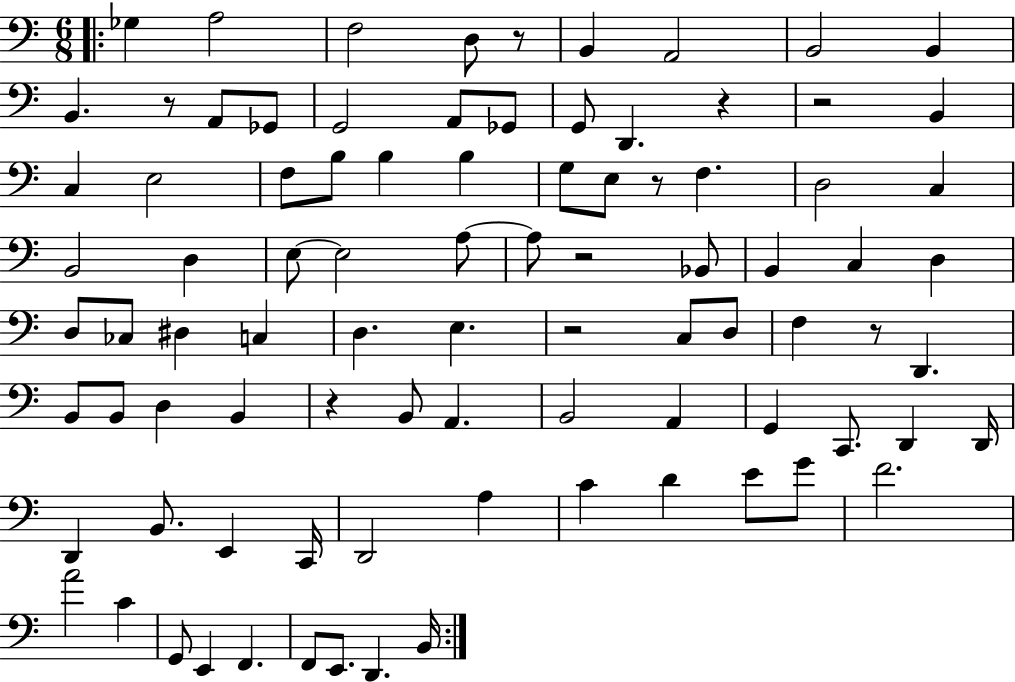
X:1
T:
M:6/8
L:1/8
K:C clef=bass
|: _G,2 A,4 | F,4 D, z | B,,2 A,,4 | B,,4 B,,2 |
B,,3 z A,, _G,, | G,,4 A,, _G,, | G,, D,,3 z2 | z4 B,,2 |
C,2 E,4 | F, B, B,2 B,2 | G, E, z F,3 | D,4 C,2 |
B,,4 D,2 | E,- E,4 A,- | A, z4 _B,, | B,,2 C,2 D,2 |
D, _C, ^D,2 =C,2 | D,3 E,3 | z4 C, D, | F,2 z D,,3 |
B,, B,, D,2 B,,2 | z2 B,, A,,3 | B,,4 A,,2 | G,,2 C,,3/2 D,,2 D,,/2 |
D,,2 B,,3/2 E,,2 C,,/2 | D,,4 A,2 | C2 D2 E G | F6 |
A4 C2 | G,, E,,2 F,,3 | F,, E,,3/2 D,,3 B,,/2 :|